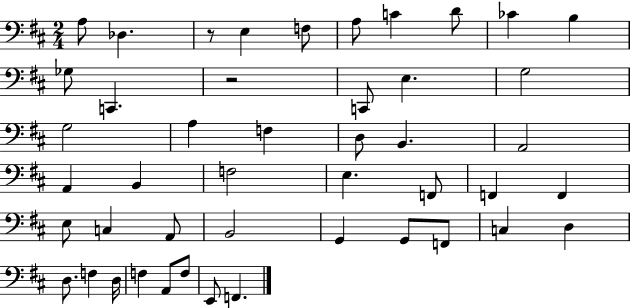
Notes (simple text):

A3/e Db3/q. R/e E3/q F3/e A3/e C4/q D4/e Cb4/q B3/q Gb3/e C2/q. R/h C2/e E3/q. G3/h G3/h A3/q F3/q D3/e B2/q. A2/h A2/q B2/q F3/h E3/q. F2/e F2/q F2/q E3/e C3/q A2/e B2/h G2/q G2/e F2/e C3/q D3/q D3/e. F3/q D3/s F3/q A2/e F3/e E2/e F2/q.